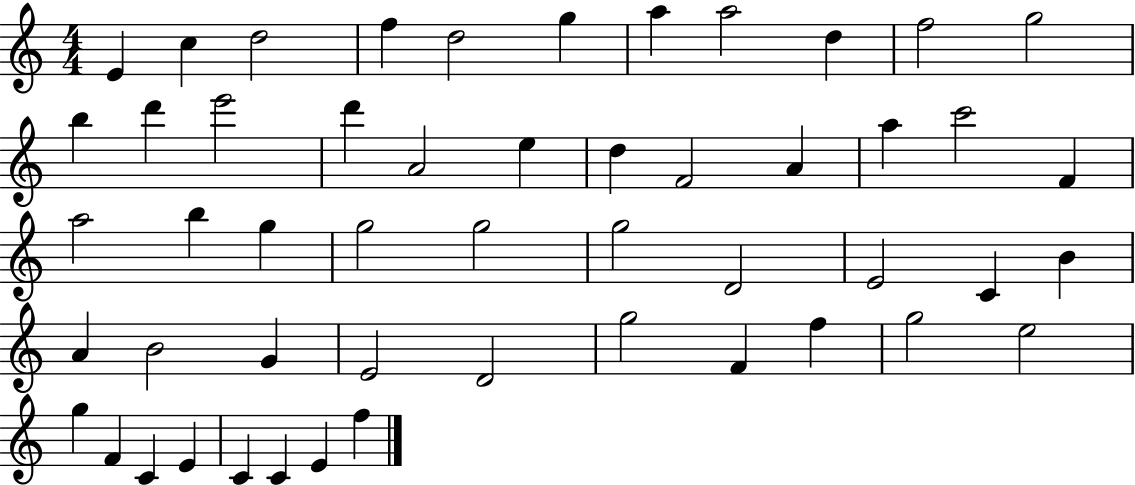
E4/q C5/q D5/h F5/q D5/h G5/q A5/q A5/h D5/q F5/h G5/h B5/q D6/q E6/h D6/q A4/h E5/q D5/q F4/h A4/q A5/q C6/h F4/q A5/h B5/q G5/q G5/h G5/h G5/h D4/h E4/h C4/q B4/q A4/q B4/h G4/q E4/h D4/h G5/h F4/q F5/q G5/h E5/h G5/q F4/q C4/q E4/q C4/q C4/q E4/q F5/q